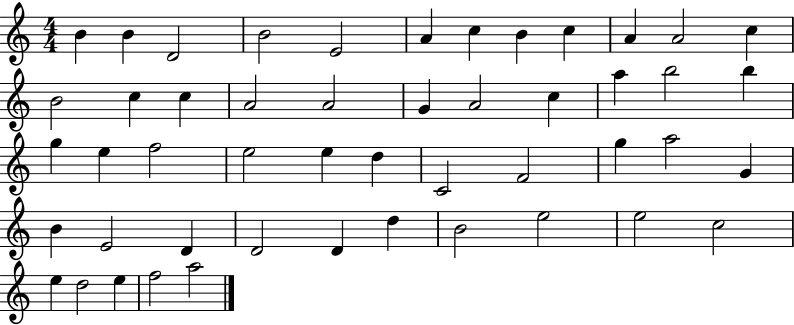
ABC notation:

X:1
T:
M:4/4
L:1/8
K:C
B2 B2 D4 | B4 E4 | A2 c2 B2 c2 | A2 A4 c2 |
B4 c2 c2 | A4 A4 | G2 A4 c2 | a2 b4 b2 |
g2 e2 f4 | e4 e2 d2 | C4 F4 | g2 a4 G2 |
B2 E4 D2 | D4 D2 d2 | B4 e4 | e4 c4 |
e2 d4 e2 | f4 a4 |]